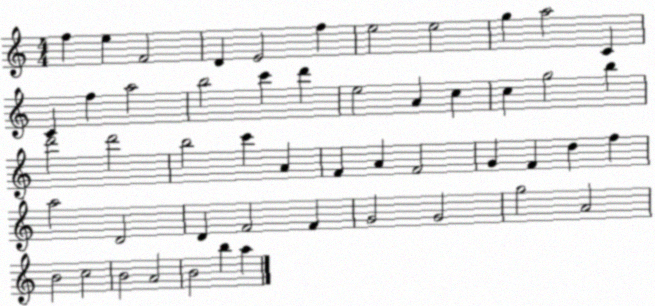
X:1
T:
M:4/4
L:1/8
K:C
f2 e2 F4 | D2 E4 f2 | e4 e4 | g2 a4 C2 |
C2 f2 a4 | b4 c'2 d'2 | e4 A2 c2 | c2 g4 b2 |
d'4 d'4 | b4 c'2 A2 | F2 A2 F4 | G2 F2 d2 f2 |
a4 D4 | D2 F4 F2 | G4 G4 | g4 A4 |
B4 c4 | B4 A4 | B4 b2 a2 |]